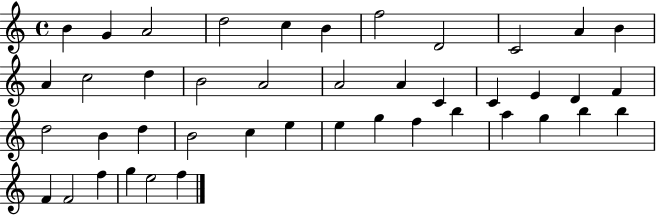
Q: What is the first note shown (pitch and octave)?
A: B4